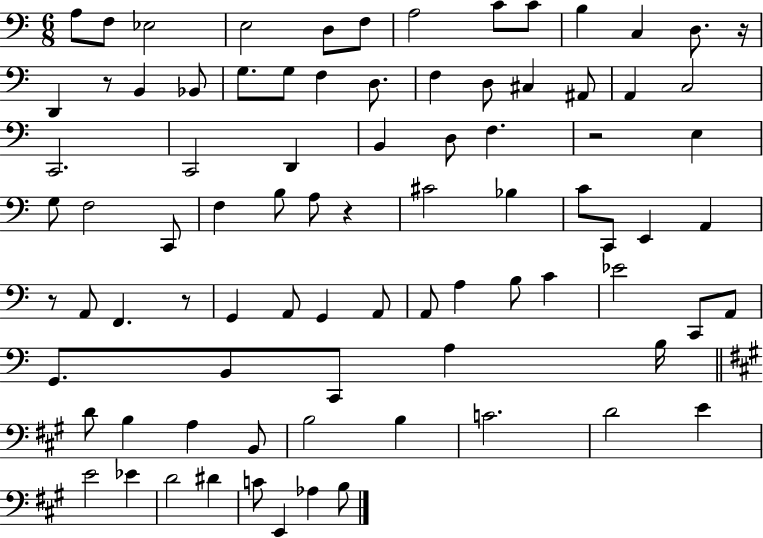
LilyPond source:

{
  \clef bass
  \numericTimeSignature
  \time 6/8
  \key c \major
  a8 f8 ees2 | e2 d8 f8 | a2 c'8 c'8 | b4 c4 d8. r16 | \break d,4 r8 b,4 bes,8 | g8. g8 f4 d8. | f4 d8 cis4 ais,8 | a,4 c2 | \break c,2. | c,2 d,4 | b,4 d8 f4. | r2 e4 | \break g8 f2 c,8 | f4 b8 a8 r4 | cis'2 bes4 | c'8 c,8 e,4 a,4 | \break r8 a,8 f,4. r8 | g,4 a,8 g,4 a,8 | a,8 a4 b8 c'4 | ees'2 c,8 a,8 | \break g,8. b,8 c,8 a4 b16 | \bar "||" \break \key a \major d'8 b4 a4 b,8 | b2 b4 | c'2. | d'2 e'4 | \break e'2 ees'4 | d'2 dis'4 | c'8 e,4 aes4 b8 | \bar "|."
}